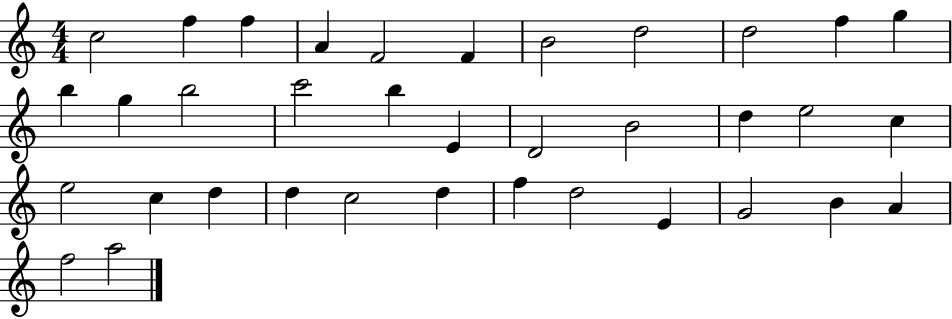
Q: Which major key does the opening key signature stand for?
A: C major